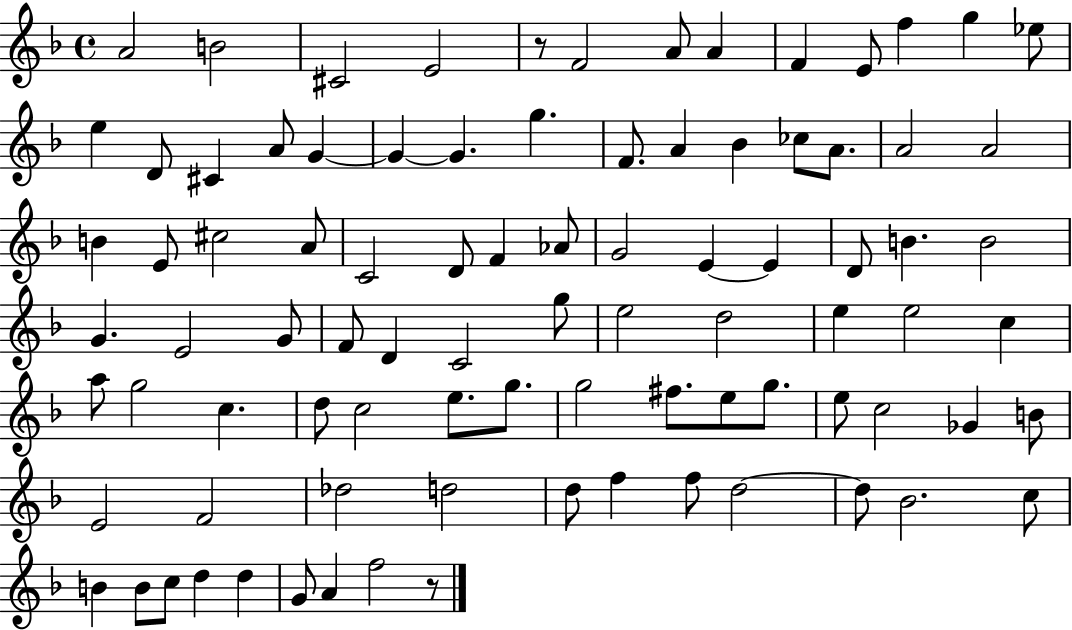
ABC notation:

X:1
T:
M:C
L:1/8
K:F
A4 =B4 | ^C4 E4 | z F4 A A2 | F2 E f2 g2 _e |
e2 D ^C2 A G2- | G2- G3 g3 | F3/2 A2 B2 _c A3/2 | A4 A4 |
=B2 E ^c4 A | C4 D F2 _A | G4 E2- E2 | D =B3 =B4 |
G3 E4 G | F D2 C4 g | e4 d4 | e2 e4 c2 |
a g4 c3 | d c4 e3/2 g3/2 | g4 ^f3/2 e g3/2 | e c4 _G2 =B |
E4 F4 | _d4 =d4 | d f2 f d4- | d B6 c |
=B2 =B c d2 d2 | G A2 f4 z |]